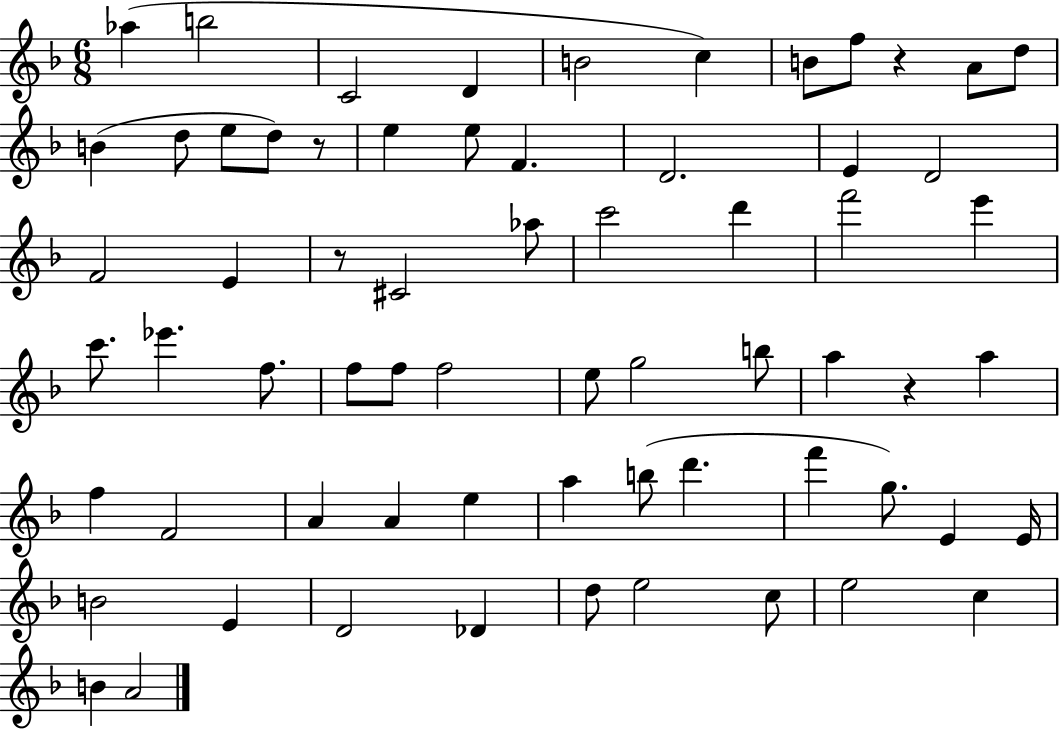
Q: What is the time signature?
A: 6/8